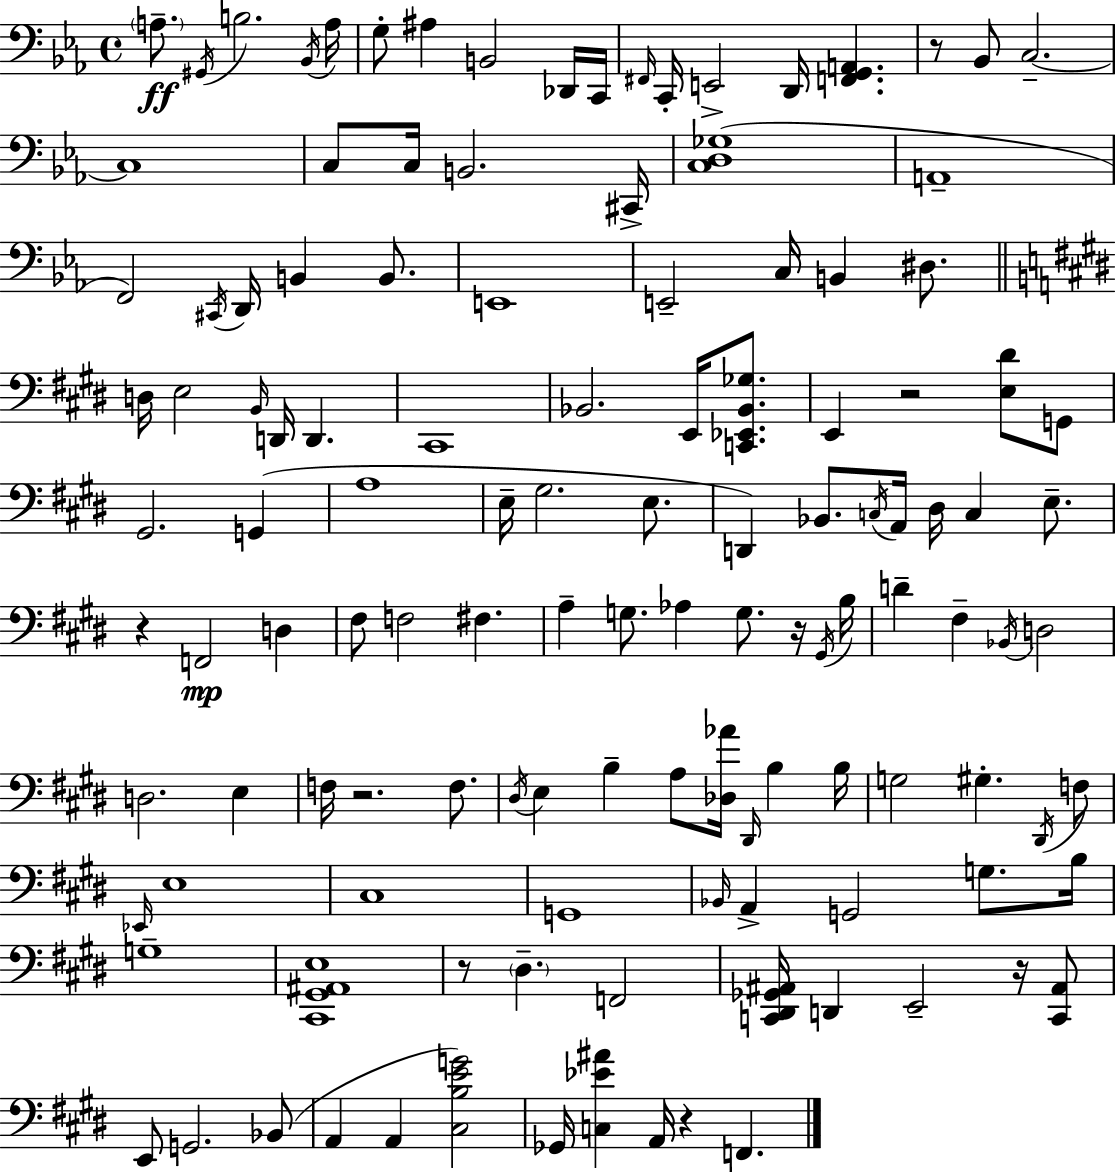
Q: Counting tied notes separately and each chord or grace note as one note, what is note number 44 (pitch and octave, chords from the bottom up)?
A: E2